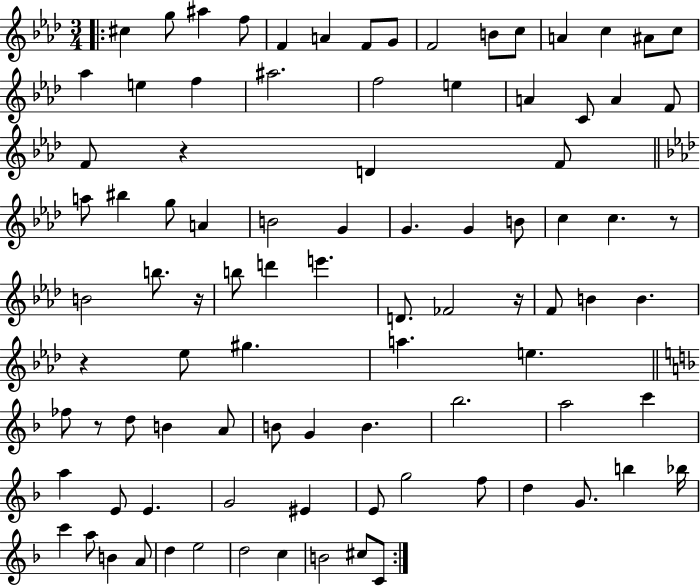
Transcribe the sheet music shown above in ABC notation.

X:1
T:
M:3/4
L:1/8
K:Ab
|: ^c2 g ^a2 f | F2 =A2 F G | F4 =B c | =A2 c2 ^A c |
a2 =e2 f2 | ^a6 | f4 =e2 | =A2 C =A2 F |
F z2 =D2 F ||
K:Ab
=a ^b2 g =A2 | =B4 G2 | G3 G2 =B | c2 c3 z |
=B4 =b3/2 z/2 | =b =d'2 =e'3 | =D3/2 _F4 z/2 | F =B2 =B3 |
z2 e ^g3 | =a3 =e3 ||
K:F
_f z d =B2 A | =B G2 =B3 | b6 | a4 c'2 |
a2 E E3 | G4 ^E2 | E g4 f | d2 G3/2 =b2 _b/2 |
c'2 a =B2 A | d2 e4 | d4 c2 | =B4 ^c =C :|